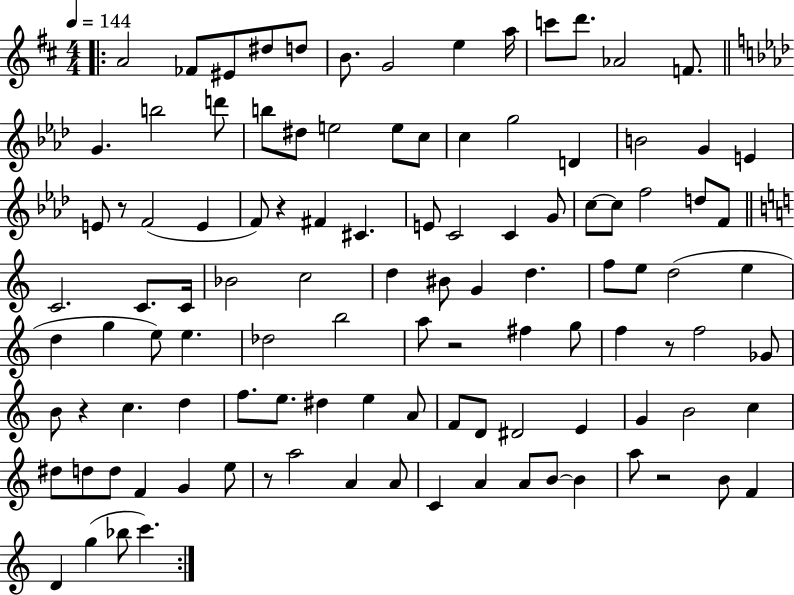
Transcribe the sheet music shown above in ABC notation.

X:1
T:
M:4/4
L:1/8
Q:1/4=144
K:D
|: A4 _F ^E ^d =d | B3/2 G4 e2 a/2 | =c' d'3/2 _A4 =F3/2 ||
K:Ab
G3 =b4 =d' | =b ^d =e4 =e c | c2 g4 =D2 | =B4 G2 =E2 |
=E z (F4 =E2 | F) z2 ^F2 ^C3 | =E C4 C2 G | c- c f4 =d F ||
K:Am
C6 C3/2 C/2 | _B4 c4 | d2 ^B G2 d3 | f e (d4 e2 |
d2 g2 e) e3 | _d4 b4 | a z4 ^f2 g | f2 z f4 _G |
B z2 c3 d2 | f3/2 e3/2 ^d2 e2 A | F D ^D4 E2 | G2 B4 c2 |
^d =d =d F2 G2 e | z a4 A2 A | C2 A2 A B- B2 | a z4 B F2 |
D2 (g2 _b c'3) :|